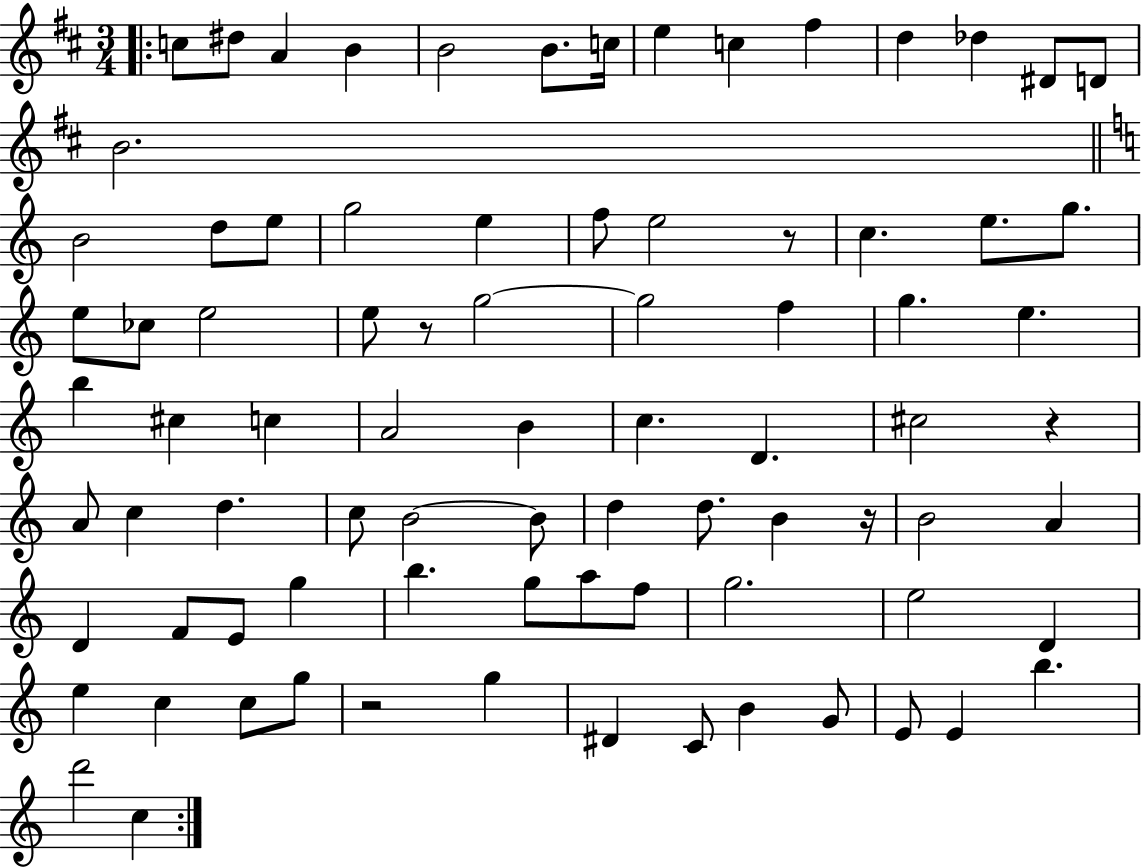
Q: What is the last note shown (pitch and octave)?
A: C5